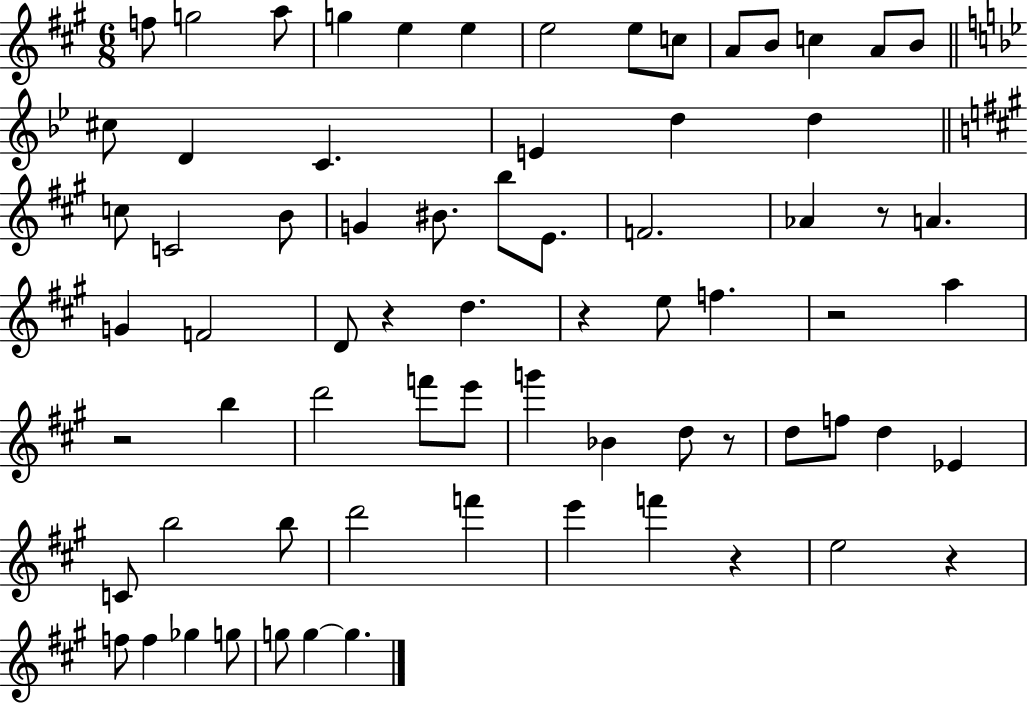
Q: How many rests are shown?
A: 8